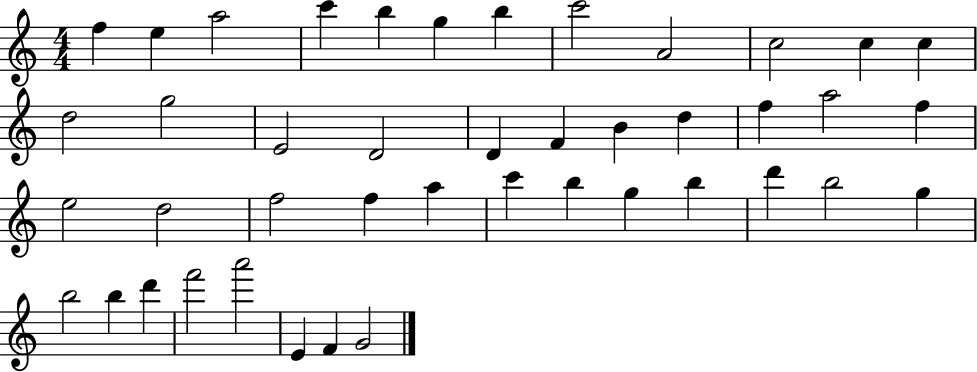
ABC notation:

X:1
T:
M:4/4
L:1/8
K:C
f2 e2 a4 | c'2 b2 g2 b2 | c'4 A4 | c4 c2 c2 |
d4 g4 | E4 D4 | D2 F2 B2 d2 | f2 a4 f2 |
e4 d4 | f4 f2 a2 | c'2 b2 g2 b2 | d'2 b4 g2 |
b4 b2 d'2 | f'4 a'4 | E2 F2 G4 |]